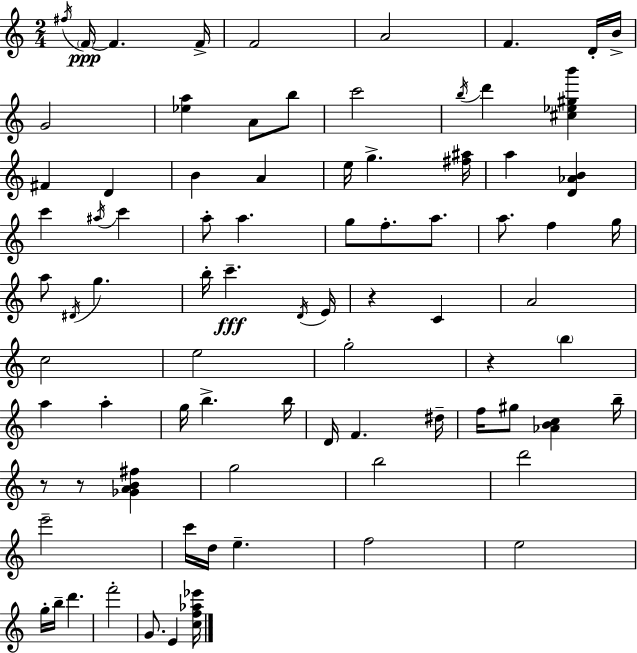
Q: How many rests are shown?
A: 4